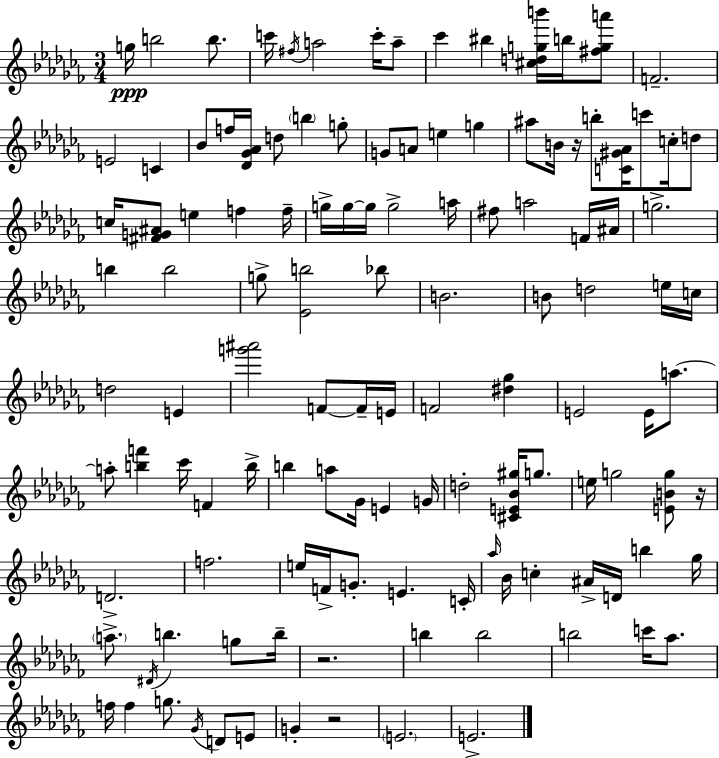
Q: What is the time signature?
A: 3/4